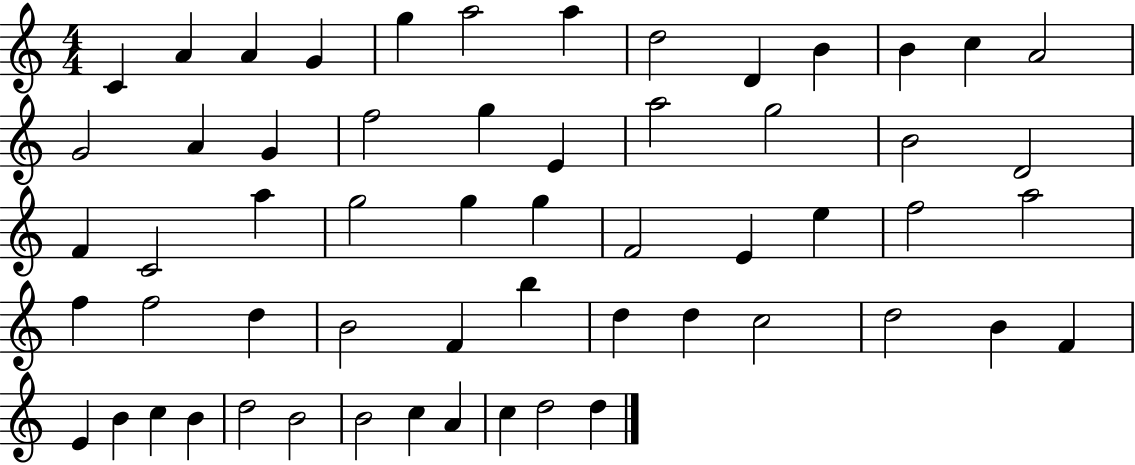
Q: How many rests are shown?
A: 0